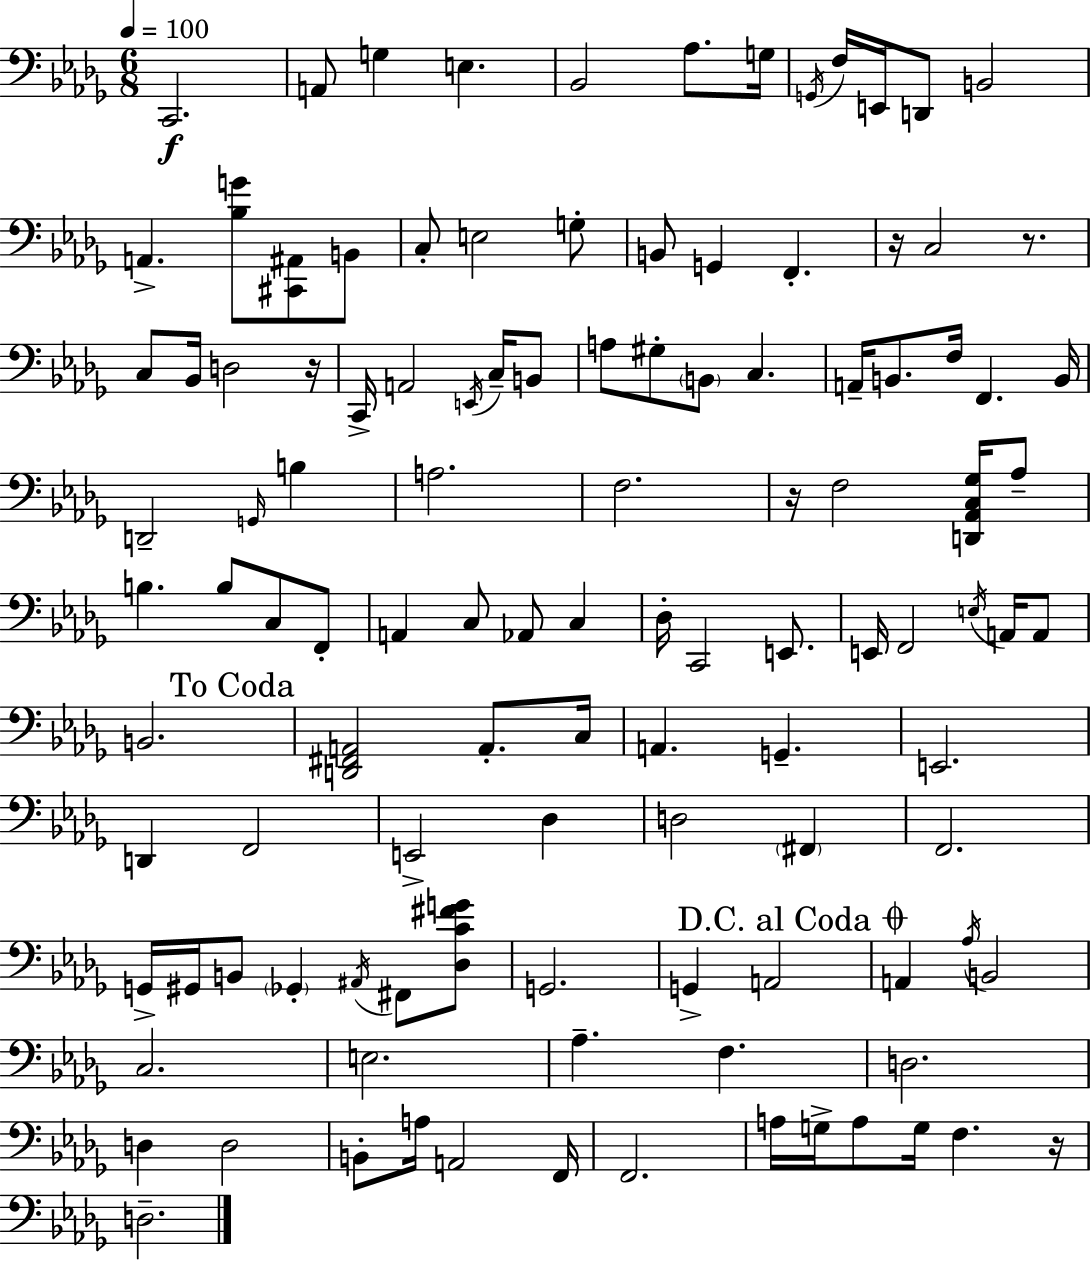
X:1
T:
M:6/8
L:1/8
Q:1/4=100
K:Bbm clef=bass
!f!C,,6 | =A,, =G,2 =E,3 | B,,4 A,3/2 =G,/2 | {/=G,,/2} F,/2 =E,,/2 =D,, =B,,4 |
!accent!=A,,3 [B,=G] [^C,,^A,,] =B,, | .C, =E,4 .=G, | =B,, =G,,2 .F,,3 | z/2 C,4 z3/2 |
C, B,,/2 =D,4 z/2 | !accent!C,,/2 =A,,4 {/=E,,/2} !tenuto!C,/2 =B,, | =A, .^G, =B,, C,3 | !tenuto!=A,,/2 =B,,3/2 F,/2 F,,3 =B,,/2 |
!tenuto!=D,,4 {=G,,/2} =B,2 | =A,6 | F,6 | z/2 F,4 [=D,,A,,C,G,]/2 !tenuto!A, |
=B,3 =B, C, .F,, | =A,,2 C, _A,, C,2 | .D,/2 C,,4 =E,,3/2 | =E,,/2 F,,4 {/=E,/2} =A,,/2 =A,, |
=B,,6 "^To Coda"| [=D,,^F,,=A,,]4 .=A,,3/2 C,/2 | =A,,3 !tenuto!=G,,3 | =E,,6 |
=D,,2 F,,4 | !accent!=E,,4 D,2 | =D,4 ^F,,2 | F,,6 |
!accent!=G,,/2 ^G,,/2 =B,, ._G,,2 {/^A,,/2} ^F,, [D,C^F=G] | =G,,6 | !accent!=G,,2 =A,,4 "^D.C. al Coda"| !coda!=A,,2 {/_A,/2} =B,,4 |
C,6 | =E,6 | !tenuto!A,3 F,3 | =D,6 |
=D,2 =D,4 | .=B,, =A,/2 =A,,4 F,,/2 | F,,6 | =A,/2 !accent!=G,/2 =A, =G,/2 F,3 z/2 |
!tenuto!=D,6 |]